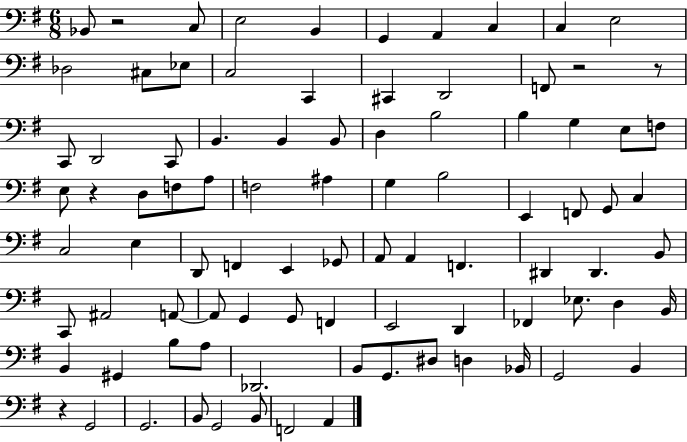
Bb2/e R/h C3/e E3/h B2/q G2/q A2/q C3/q C3/q E3/h Db3/h C#3/e Eb3/e C3/h C2/q C#2/q D2/h F2/e R/h R/e C2/e D2/h C2/e B2/q. B2/q B2/e D3/q B3/h B3/q G3/q E3/e F3/e E3/e R/q D3/e F3/e A3/e F3/h A#3/q G3/q B3/h E2/q F2/e G2/e C3/q C3/h E3/q D2/e F2/q E2/q Gb2/e A2/e A2/q F2/q. D#2/q D#2/q. B2/e C2/e A#2/h A2/e A2/e G2/q G2/e F2/q E2/h D2/q Fb2/q Eb3/e. D3/q B2/s B2/q G#2/q B3/e A3/e Db2/h. B2/e G2/e. D#3/e D3/q Bb2/s G2/h B2/q R/q G2/h G2/h. B2/e G2/h B2/e F2/h A2/q